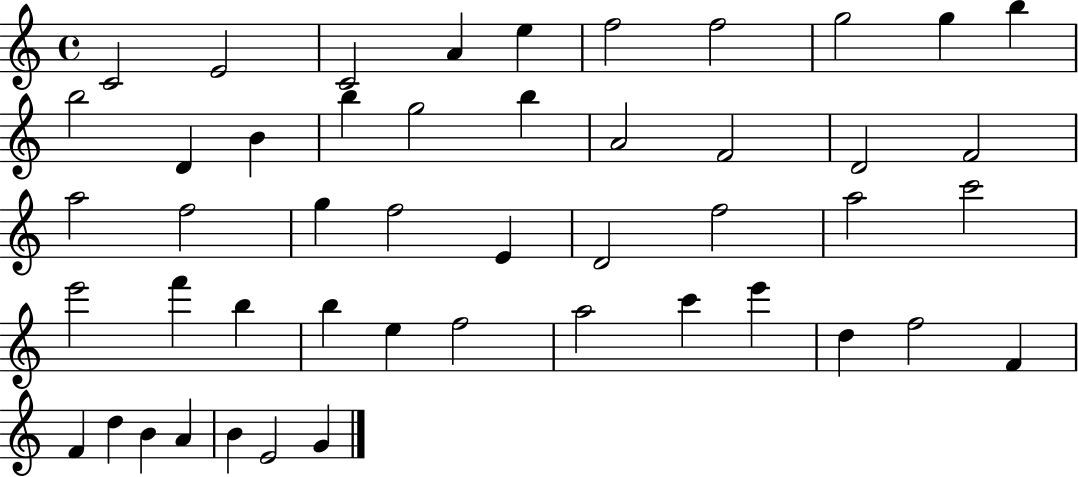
{
  \clef treble
  \time 4/4
  \defaultTimeSignature
  \key c \major
  c'2 e'2 | c'2 a'4 e''4 | f''2 f''2 | g''2 g''4 b''4 | \break b''2 d'4 b'4 | b''4 g''2 b''4 | a'2 f'2 | d'2 f'2 | \break a''2 f''2 | g''4 f''2 e'4 | d'2 f''2 | a''2 c'''2 | \break e'''2 f'''4 b''4 | b''4 e''4 f''2 | a''2 c'''4 e'''4 | d''4 f''2 f'4 | \break f'4 d''4 b'4 a'4 | b'4 e'2 g'4 | \bar "|."
}